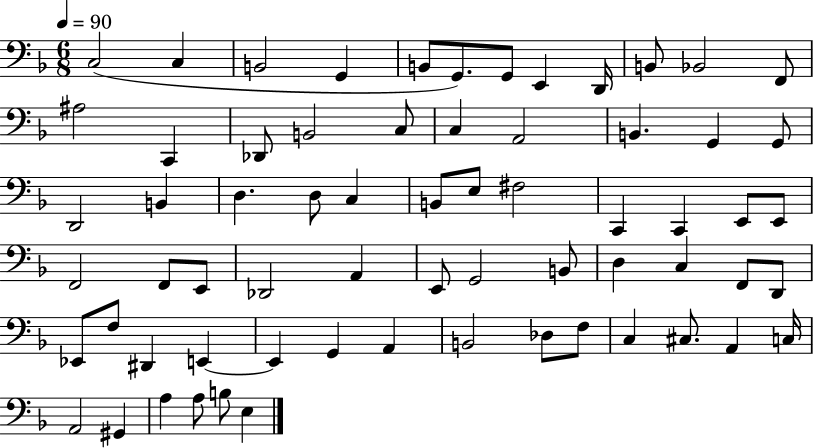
{
  \clef bass
  \numericTimeSignature
  \time 6/8
  \key f \major
  \tempo 4 = 90
  c2( c4 | b,2 g,4 | b,8 g,8.) g,8 e,4 d,16 | b,8 bes,2 f,8 | \break ais2 c,4 | des,8 b,2 c8 | c4 a,2 | b,4. g,4 g,8 | \break d,2 b,4 | d4. d8 c4 | b,8 e8 fis2 | c,4 c,4 e,8 e,8 | \break f,2 f,8 e,8 | des,2 a,4 | e,8 g,2 b,8 | d4 c4 f,8 d,8 | \break ees,8 f8 dis,4 e,4~ | e,4 g,4 a,4 | b,2 des8 f8 | c4 cis8. a,4 c16 | \break a,2 gis,4 | a4 a8 b8 e4 | \bar "|."
}